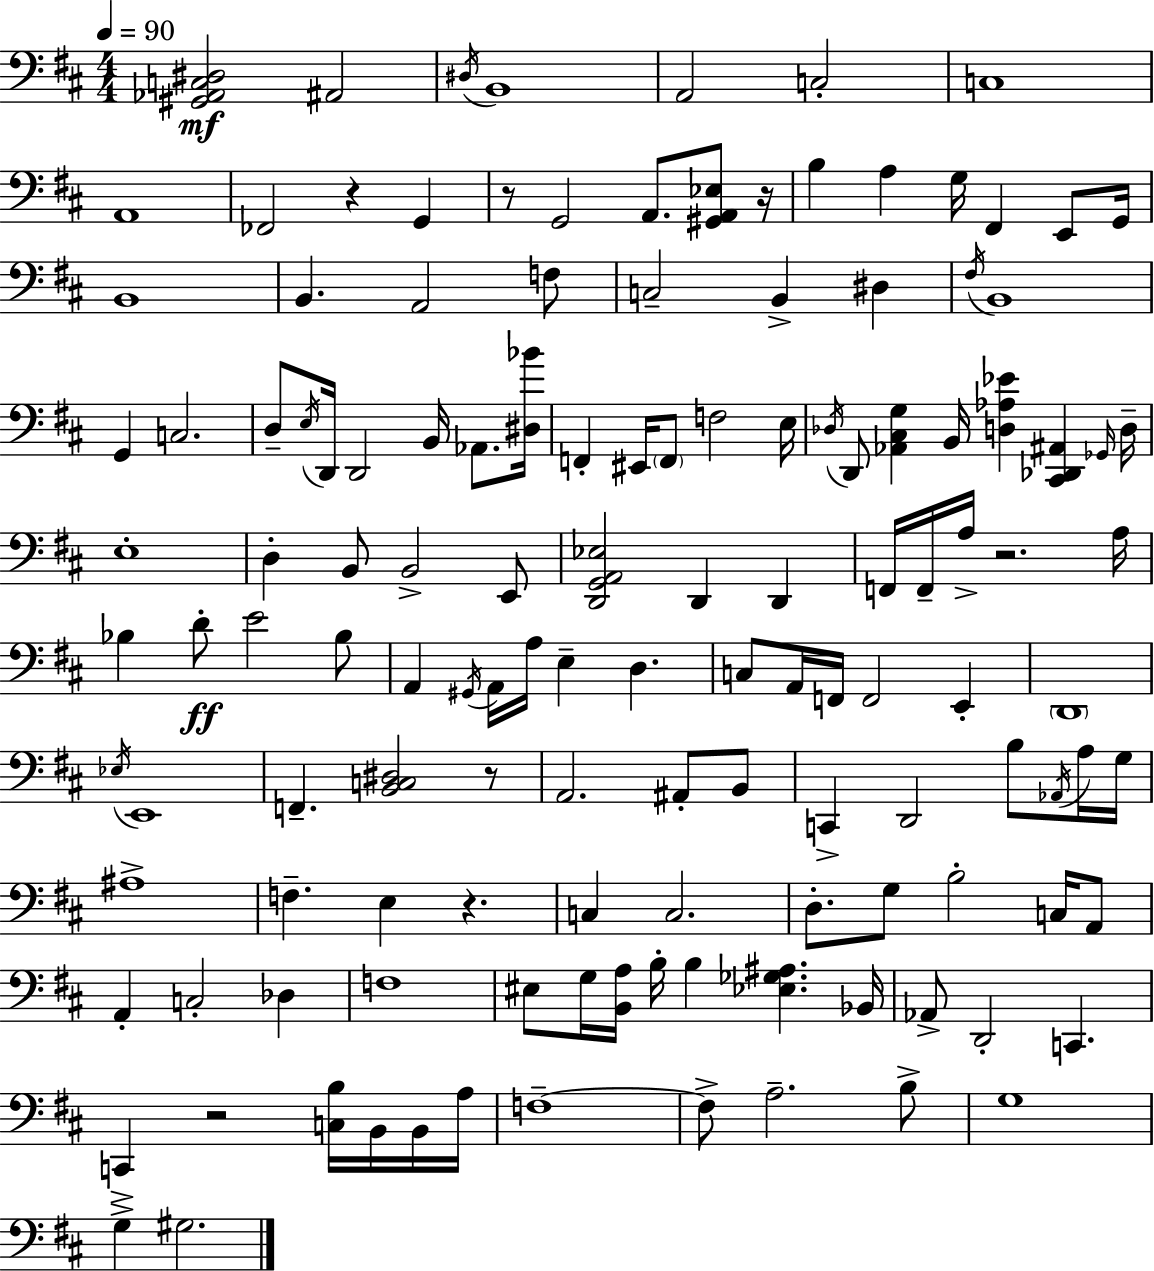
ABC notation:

X:1
T:
M:4/4
L:1/8
Q:1/4=90
K:D clef=bass
!mf![^G,,_A,,=C,^D,]4 ^A,,4 | {/^D,/2} B,,8 | A,,4 .=C,4 | =C,8 |
A,,8 | _F,,4 z2 G,,2 | z G,,4 A,,3/2 [^G,,A,,_E,] z/2 | B,2 A,2 G,/2 F,,2 E,, G,,/2 |
B,,8 | B,,3 A,,4 =F, | !tenuto!=C,4 !accent!B,,2 ^D,2 | {/F,/2} B,,8 |
G,,2 =C,6 | !tenuto!D, {/E,/2} D,,/2 D,,4 B,,/2 _A,,3/2 [^D,_B]/2 | .=F,,2 ^E,,/2 =F,, =F,4 =E,/2 | {/_D,/2} =D,, [_A,,C,G,]2 B,,/2 [=D,_A,_E]2 [C,,_D,,^A,,]2 {_G,,/2} !tenuto!=D,/2 |
.E,8 | .D,2 B,, !accent!B,,4 E,, | [D,,G,,A,,_E,]4 D,,2 D,,2 | =F,,/2 !tenuto!=F,,/2 !accent!A,/2 z6 A,/2 |
_B,2 !ff!.D E4 _B, | A,,2 {/^G,,/2} A,,/2 A,/2 !tenuto!E,2 D,3 | =C, A,,/2 =F,,/2 =F,,4 .E,,2 | D,,8 |
{/_E,/2} =E,,8 | !tenuto!=F,,3 [B,,=C,^D,]4 z | A,,6 .^A,, B,, | !accent!=C,,2 D,,4 B, {/_A,,/2} =A,/2 G,/2 |
!accent!^A,8 | !tenuto!=F,3 E,2 z3 | =C,2 =C,6 | .D,3/2 G, .B,4 =C,/2 A,, |
.A,,2 .=C,4 _D,2 | =F,8 | ^E, G,/2 [B,,A,]/2 .B,/2 B,2 [_E,_G,^A,]3 _B,,/2 | !accent!_A,, .D,,4 =C,,3 |
!accent!=C,,2 z4 [=C,B,]/2 B,,/2 B,,/2 A,/2 | !tenuto!=F,8- | !accent!=F, !tenuto!A,6 !accent!B, | G,8 |
!accent!G,2 ^G,6 |]